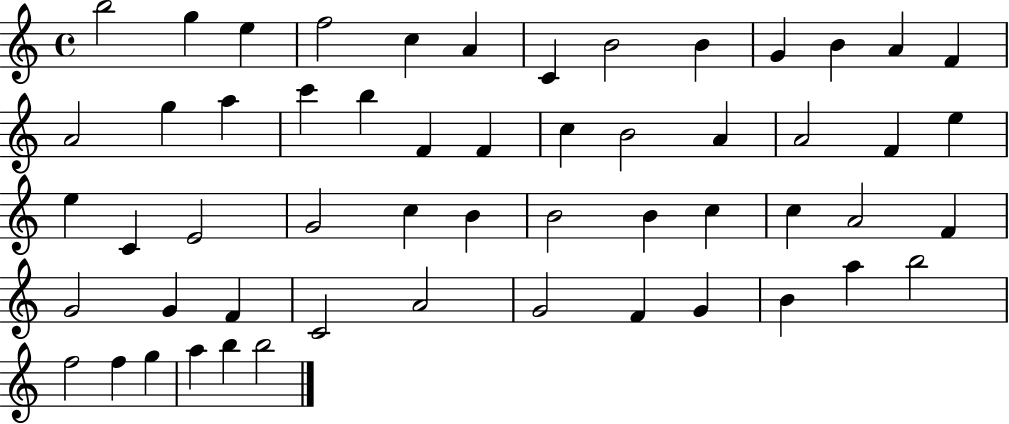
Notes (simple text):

B5/h G5/q E5/q F5/h C5/q A4/q C4/q B4/h B4/q G4/q B4/q A4/q F4/q A4/h G5/q A5/q C6/q B5/q F4/q F4/q C5/q B4/h A4/q A4/h F4/q E5/q E5/q C4/q E4/h G4/h C5/q B4/q B4/h B4/q C5/q C5/q A4/h F4/q G4/h G4/q F4/q C4/h A4/h G4/h F4/q G4/q B4/q A5/q B5/h F5/h F5/q G5/q A5/q B5/q B5/h